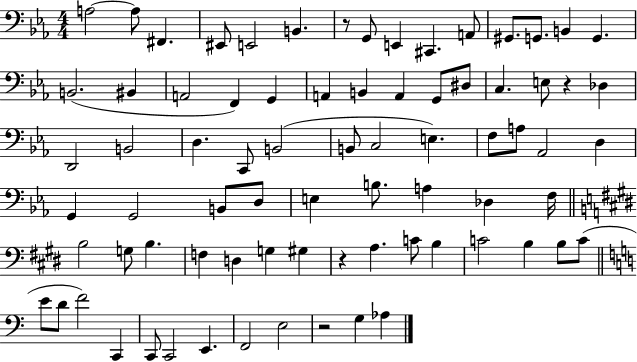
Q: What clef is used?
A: bass